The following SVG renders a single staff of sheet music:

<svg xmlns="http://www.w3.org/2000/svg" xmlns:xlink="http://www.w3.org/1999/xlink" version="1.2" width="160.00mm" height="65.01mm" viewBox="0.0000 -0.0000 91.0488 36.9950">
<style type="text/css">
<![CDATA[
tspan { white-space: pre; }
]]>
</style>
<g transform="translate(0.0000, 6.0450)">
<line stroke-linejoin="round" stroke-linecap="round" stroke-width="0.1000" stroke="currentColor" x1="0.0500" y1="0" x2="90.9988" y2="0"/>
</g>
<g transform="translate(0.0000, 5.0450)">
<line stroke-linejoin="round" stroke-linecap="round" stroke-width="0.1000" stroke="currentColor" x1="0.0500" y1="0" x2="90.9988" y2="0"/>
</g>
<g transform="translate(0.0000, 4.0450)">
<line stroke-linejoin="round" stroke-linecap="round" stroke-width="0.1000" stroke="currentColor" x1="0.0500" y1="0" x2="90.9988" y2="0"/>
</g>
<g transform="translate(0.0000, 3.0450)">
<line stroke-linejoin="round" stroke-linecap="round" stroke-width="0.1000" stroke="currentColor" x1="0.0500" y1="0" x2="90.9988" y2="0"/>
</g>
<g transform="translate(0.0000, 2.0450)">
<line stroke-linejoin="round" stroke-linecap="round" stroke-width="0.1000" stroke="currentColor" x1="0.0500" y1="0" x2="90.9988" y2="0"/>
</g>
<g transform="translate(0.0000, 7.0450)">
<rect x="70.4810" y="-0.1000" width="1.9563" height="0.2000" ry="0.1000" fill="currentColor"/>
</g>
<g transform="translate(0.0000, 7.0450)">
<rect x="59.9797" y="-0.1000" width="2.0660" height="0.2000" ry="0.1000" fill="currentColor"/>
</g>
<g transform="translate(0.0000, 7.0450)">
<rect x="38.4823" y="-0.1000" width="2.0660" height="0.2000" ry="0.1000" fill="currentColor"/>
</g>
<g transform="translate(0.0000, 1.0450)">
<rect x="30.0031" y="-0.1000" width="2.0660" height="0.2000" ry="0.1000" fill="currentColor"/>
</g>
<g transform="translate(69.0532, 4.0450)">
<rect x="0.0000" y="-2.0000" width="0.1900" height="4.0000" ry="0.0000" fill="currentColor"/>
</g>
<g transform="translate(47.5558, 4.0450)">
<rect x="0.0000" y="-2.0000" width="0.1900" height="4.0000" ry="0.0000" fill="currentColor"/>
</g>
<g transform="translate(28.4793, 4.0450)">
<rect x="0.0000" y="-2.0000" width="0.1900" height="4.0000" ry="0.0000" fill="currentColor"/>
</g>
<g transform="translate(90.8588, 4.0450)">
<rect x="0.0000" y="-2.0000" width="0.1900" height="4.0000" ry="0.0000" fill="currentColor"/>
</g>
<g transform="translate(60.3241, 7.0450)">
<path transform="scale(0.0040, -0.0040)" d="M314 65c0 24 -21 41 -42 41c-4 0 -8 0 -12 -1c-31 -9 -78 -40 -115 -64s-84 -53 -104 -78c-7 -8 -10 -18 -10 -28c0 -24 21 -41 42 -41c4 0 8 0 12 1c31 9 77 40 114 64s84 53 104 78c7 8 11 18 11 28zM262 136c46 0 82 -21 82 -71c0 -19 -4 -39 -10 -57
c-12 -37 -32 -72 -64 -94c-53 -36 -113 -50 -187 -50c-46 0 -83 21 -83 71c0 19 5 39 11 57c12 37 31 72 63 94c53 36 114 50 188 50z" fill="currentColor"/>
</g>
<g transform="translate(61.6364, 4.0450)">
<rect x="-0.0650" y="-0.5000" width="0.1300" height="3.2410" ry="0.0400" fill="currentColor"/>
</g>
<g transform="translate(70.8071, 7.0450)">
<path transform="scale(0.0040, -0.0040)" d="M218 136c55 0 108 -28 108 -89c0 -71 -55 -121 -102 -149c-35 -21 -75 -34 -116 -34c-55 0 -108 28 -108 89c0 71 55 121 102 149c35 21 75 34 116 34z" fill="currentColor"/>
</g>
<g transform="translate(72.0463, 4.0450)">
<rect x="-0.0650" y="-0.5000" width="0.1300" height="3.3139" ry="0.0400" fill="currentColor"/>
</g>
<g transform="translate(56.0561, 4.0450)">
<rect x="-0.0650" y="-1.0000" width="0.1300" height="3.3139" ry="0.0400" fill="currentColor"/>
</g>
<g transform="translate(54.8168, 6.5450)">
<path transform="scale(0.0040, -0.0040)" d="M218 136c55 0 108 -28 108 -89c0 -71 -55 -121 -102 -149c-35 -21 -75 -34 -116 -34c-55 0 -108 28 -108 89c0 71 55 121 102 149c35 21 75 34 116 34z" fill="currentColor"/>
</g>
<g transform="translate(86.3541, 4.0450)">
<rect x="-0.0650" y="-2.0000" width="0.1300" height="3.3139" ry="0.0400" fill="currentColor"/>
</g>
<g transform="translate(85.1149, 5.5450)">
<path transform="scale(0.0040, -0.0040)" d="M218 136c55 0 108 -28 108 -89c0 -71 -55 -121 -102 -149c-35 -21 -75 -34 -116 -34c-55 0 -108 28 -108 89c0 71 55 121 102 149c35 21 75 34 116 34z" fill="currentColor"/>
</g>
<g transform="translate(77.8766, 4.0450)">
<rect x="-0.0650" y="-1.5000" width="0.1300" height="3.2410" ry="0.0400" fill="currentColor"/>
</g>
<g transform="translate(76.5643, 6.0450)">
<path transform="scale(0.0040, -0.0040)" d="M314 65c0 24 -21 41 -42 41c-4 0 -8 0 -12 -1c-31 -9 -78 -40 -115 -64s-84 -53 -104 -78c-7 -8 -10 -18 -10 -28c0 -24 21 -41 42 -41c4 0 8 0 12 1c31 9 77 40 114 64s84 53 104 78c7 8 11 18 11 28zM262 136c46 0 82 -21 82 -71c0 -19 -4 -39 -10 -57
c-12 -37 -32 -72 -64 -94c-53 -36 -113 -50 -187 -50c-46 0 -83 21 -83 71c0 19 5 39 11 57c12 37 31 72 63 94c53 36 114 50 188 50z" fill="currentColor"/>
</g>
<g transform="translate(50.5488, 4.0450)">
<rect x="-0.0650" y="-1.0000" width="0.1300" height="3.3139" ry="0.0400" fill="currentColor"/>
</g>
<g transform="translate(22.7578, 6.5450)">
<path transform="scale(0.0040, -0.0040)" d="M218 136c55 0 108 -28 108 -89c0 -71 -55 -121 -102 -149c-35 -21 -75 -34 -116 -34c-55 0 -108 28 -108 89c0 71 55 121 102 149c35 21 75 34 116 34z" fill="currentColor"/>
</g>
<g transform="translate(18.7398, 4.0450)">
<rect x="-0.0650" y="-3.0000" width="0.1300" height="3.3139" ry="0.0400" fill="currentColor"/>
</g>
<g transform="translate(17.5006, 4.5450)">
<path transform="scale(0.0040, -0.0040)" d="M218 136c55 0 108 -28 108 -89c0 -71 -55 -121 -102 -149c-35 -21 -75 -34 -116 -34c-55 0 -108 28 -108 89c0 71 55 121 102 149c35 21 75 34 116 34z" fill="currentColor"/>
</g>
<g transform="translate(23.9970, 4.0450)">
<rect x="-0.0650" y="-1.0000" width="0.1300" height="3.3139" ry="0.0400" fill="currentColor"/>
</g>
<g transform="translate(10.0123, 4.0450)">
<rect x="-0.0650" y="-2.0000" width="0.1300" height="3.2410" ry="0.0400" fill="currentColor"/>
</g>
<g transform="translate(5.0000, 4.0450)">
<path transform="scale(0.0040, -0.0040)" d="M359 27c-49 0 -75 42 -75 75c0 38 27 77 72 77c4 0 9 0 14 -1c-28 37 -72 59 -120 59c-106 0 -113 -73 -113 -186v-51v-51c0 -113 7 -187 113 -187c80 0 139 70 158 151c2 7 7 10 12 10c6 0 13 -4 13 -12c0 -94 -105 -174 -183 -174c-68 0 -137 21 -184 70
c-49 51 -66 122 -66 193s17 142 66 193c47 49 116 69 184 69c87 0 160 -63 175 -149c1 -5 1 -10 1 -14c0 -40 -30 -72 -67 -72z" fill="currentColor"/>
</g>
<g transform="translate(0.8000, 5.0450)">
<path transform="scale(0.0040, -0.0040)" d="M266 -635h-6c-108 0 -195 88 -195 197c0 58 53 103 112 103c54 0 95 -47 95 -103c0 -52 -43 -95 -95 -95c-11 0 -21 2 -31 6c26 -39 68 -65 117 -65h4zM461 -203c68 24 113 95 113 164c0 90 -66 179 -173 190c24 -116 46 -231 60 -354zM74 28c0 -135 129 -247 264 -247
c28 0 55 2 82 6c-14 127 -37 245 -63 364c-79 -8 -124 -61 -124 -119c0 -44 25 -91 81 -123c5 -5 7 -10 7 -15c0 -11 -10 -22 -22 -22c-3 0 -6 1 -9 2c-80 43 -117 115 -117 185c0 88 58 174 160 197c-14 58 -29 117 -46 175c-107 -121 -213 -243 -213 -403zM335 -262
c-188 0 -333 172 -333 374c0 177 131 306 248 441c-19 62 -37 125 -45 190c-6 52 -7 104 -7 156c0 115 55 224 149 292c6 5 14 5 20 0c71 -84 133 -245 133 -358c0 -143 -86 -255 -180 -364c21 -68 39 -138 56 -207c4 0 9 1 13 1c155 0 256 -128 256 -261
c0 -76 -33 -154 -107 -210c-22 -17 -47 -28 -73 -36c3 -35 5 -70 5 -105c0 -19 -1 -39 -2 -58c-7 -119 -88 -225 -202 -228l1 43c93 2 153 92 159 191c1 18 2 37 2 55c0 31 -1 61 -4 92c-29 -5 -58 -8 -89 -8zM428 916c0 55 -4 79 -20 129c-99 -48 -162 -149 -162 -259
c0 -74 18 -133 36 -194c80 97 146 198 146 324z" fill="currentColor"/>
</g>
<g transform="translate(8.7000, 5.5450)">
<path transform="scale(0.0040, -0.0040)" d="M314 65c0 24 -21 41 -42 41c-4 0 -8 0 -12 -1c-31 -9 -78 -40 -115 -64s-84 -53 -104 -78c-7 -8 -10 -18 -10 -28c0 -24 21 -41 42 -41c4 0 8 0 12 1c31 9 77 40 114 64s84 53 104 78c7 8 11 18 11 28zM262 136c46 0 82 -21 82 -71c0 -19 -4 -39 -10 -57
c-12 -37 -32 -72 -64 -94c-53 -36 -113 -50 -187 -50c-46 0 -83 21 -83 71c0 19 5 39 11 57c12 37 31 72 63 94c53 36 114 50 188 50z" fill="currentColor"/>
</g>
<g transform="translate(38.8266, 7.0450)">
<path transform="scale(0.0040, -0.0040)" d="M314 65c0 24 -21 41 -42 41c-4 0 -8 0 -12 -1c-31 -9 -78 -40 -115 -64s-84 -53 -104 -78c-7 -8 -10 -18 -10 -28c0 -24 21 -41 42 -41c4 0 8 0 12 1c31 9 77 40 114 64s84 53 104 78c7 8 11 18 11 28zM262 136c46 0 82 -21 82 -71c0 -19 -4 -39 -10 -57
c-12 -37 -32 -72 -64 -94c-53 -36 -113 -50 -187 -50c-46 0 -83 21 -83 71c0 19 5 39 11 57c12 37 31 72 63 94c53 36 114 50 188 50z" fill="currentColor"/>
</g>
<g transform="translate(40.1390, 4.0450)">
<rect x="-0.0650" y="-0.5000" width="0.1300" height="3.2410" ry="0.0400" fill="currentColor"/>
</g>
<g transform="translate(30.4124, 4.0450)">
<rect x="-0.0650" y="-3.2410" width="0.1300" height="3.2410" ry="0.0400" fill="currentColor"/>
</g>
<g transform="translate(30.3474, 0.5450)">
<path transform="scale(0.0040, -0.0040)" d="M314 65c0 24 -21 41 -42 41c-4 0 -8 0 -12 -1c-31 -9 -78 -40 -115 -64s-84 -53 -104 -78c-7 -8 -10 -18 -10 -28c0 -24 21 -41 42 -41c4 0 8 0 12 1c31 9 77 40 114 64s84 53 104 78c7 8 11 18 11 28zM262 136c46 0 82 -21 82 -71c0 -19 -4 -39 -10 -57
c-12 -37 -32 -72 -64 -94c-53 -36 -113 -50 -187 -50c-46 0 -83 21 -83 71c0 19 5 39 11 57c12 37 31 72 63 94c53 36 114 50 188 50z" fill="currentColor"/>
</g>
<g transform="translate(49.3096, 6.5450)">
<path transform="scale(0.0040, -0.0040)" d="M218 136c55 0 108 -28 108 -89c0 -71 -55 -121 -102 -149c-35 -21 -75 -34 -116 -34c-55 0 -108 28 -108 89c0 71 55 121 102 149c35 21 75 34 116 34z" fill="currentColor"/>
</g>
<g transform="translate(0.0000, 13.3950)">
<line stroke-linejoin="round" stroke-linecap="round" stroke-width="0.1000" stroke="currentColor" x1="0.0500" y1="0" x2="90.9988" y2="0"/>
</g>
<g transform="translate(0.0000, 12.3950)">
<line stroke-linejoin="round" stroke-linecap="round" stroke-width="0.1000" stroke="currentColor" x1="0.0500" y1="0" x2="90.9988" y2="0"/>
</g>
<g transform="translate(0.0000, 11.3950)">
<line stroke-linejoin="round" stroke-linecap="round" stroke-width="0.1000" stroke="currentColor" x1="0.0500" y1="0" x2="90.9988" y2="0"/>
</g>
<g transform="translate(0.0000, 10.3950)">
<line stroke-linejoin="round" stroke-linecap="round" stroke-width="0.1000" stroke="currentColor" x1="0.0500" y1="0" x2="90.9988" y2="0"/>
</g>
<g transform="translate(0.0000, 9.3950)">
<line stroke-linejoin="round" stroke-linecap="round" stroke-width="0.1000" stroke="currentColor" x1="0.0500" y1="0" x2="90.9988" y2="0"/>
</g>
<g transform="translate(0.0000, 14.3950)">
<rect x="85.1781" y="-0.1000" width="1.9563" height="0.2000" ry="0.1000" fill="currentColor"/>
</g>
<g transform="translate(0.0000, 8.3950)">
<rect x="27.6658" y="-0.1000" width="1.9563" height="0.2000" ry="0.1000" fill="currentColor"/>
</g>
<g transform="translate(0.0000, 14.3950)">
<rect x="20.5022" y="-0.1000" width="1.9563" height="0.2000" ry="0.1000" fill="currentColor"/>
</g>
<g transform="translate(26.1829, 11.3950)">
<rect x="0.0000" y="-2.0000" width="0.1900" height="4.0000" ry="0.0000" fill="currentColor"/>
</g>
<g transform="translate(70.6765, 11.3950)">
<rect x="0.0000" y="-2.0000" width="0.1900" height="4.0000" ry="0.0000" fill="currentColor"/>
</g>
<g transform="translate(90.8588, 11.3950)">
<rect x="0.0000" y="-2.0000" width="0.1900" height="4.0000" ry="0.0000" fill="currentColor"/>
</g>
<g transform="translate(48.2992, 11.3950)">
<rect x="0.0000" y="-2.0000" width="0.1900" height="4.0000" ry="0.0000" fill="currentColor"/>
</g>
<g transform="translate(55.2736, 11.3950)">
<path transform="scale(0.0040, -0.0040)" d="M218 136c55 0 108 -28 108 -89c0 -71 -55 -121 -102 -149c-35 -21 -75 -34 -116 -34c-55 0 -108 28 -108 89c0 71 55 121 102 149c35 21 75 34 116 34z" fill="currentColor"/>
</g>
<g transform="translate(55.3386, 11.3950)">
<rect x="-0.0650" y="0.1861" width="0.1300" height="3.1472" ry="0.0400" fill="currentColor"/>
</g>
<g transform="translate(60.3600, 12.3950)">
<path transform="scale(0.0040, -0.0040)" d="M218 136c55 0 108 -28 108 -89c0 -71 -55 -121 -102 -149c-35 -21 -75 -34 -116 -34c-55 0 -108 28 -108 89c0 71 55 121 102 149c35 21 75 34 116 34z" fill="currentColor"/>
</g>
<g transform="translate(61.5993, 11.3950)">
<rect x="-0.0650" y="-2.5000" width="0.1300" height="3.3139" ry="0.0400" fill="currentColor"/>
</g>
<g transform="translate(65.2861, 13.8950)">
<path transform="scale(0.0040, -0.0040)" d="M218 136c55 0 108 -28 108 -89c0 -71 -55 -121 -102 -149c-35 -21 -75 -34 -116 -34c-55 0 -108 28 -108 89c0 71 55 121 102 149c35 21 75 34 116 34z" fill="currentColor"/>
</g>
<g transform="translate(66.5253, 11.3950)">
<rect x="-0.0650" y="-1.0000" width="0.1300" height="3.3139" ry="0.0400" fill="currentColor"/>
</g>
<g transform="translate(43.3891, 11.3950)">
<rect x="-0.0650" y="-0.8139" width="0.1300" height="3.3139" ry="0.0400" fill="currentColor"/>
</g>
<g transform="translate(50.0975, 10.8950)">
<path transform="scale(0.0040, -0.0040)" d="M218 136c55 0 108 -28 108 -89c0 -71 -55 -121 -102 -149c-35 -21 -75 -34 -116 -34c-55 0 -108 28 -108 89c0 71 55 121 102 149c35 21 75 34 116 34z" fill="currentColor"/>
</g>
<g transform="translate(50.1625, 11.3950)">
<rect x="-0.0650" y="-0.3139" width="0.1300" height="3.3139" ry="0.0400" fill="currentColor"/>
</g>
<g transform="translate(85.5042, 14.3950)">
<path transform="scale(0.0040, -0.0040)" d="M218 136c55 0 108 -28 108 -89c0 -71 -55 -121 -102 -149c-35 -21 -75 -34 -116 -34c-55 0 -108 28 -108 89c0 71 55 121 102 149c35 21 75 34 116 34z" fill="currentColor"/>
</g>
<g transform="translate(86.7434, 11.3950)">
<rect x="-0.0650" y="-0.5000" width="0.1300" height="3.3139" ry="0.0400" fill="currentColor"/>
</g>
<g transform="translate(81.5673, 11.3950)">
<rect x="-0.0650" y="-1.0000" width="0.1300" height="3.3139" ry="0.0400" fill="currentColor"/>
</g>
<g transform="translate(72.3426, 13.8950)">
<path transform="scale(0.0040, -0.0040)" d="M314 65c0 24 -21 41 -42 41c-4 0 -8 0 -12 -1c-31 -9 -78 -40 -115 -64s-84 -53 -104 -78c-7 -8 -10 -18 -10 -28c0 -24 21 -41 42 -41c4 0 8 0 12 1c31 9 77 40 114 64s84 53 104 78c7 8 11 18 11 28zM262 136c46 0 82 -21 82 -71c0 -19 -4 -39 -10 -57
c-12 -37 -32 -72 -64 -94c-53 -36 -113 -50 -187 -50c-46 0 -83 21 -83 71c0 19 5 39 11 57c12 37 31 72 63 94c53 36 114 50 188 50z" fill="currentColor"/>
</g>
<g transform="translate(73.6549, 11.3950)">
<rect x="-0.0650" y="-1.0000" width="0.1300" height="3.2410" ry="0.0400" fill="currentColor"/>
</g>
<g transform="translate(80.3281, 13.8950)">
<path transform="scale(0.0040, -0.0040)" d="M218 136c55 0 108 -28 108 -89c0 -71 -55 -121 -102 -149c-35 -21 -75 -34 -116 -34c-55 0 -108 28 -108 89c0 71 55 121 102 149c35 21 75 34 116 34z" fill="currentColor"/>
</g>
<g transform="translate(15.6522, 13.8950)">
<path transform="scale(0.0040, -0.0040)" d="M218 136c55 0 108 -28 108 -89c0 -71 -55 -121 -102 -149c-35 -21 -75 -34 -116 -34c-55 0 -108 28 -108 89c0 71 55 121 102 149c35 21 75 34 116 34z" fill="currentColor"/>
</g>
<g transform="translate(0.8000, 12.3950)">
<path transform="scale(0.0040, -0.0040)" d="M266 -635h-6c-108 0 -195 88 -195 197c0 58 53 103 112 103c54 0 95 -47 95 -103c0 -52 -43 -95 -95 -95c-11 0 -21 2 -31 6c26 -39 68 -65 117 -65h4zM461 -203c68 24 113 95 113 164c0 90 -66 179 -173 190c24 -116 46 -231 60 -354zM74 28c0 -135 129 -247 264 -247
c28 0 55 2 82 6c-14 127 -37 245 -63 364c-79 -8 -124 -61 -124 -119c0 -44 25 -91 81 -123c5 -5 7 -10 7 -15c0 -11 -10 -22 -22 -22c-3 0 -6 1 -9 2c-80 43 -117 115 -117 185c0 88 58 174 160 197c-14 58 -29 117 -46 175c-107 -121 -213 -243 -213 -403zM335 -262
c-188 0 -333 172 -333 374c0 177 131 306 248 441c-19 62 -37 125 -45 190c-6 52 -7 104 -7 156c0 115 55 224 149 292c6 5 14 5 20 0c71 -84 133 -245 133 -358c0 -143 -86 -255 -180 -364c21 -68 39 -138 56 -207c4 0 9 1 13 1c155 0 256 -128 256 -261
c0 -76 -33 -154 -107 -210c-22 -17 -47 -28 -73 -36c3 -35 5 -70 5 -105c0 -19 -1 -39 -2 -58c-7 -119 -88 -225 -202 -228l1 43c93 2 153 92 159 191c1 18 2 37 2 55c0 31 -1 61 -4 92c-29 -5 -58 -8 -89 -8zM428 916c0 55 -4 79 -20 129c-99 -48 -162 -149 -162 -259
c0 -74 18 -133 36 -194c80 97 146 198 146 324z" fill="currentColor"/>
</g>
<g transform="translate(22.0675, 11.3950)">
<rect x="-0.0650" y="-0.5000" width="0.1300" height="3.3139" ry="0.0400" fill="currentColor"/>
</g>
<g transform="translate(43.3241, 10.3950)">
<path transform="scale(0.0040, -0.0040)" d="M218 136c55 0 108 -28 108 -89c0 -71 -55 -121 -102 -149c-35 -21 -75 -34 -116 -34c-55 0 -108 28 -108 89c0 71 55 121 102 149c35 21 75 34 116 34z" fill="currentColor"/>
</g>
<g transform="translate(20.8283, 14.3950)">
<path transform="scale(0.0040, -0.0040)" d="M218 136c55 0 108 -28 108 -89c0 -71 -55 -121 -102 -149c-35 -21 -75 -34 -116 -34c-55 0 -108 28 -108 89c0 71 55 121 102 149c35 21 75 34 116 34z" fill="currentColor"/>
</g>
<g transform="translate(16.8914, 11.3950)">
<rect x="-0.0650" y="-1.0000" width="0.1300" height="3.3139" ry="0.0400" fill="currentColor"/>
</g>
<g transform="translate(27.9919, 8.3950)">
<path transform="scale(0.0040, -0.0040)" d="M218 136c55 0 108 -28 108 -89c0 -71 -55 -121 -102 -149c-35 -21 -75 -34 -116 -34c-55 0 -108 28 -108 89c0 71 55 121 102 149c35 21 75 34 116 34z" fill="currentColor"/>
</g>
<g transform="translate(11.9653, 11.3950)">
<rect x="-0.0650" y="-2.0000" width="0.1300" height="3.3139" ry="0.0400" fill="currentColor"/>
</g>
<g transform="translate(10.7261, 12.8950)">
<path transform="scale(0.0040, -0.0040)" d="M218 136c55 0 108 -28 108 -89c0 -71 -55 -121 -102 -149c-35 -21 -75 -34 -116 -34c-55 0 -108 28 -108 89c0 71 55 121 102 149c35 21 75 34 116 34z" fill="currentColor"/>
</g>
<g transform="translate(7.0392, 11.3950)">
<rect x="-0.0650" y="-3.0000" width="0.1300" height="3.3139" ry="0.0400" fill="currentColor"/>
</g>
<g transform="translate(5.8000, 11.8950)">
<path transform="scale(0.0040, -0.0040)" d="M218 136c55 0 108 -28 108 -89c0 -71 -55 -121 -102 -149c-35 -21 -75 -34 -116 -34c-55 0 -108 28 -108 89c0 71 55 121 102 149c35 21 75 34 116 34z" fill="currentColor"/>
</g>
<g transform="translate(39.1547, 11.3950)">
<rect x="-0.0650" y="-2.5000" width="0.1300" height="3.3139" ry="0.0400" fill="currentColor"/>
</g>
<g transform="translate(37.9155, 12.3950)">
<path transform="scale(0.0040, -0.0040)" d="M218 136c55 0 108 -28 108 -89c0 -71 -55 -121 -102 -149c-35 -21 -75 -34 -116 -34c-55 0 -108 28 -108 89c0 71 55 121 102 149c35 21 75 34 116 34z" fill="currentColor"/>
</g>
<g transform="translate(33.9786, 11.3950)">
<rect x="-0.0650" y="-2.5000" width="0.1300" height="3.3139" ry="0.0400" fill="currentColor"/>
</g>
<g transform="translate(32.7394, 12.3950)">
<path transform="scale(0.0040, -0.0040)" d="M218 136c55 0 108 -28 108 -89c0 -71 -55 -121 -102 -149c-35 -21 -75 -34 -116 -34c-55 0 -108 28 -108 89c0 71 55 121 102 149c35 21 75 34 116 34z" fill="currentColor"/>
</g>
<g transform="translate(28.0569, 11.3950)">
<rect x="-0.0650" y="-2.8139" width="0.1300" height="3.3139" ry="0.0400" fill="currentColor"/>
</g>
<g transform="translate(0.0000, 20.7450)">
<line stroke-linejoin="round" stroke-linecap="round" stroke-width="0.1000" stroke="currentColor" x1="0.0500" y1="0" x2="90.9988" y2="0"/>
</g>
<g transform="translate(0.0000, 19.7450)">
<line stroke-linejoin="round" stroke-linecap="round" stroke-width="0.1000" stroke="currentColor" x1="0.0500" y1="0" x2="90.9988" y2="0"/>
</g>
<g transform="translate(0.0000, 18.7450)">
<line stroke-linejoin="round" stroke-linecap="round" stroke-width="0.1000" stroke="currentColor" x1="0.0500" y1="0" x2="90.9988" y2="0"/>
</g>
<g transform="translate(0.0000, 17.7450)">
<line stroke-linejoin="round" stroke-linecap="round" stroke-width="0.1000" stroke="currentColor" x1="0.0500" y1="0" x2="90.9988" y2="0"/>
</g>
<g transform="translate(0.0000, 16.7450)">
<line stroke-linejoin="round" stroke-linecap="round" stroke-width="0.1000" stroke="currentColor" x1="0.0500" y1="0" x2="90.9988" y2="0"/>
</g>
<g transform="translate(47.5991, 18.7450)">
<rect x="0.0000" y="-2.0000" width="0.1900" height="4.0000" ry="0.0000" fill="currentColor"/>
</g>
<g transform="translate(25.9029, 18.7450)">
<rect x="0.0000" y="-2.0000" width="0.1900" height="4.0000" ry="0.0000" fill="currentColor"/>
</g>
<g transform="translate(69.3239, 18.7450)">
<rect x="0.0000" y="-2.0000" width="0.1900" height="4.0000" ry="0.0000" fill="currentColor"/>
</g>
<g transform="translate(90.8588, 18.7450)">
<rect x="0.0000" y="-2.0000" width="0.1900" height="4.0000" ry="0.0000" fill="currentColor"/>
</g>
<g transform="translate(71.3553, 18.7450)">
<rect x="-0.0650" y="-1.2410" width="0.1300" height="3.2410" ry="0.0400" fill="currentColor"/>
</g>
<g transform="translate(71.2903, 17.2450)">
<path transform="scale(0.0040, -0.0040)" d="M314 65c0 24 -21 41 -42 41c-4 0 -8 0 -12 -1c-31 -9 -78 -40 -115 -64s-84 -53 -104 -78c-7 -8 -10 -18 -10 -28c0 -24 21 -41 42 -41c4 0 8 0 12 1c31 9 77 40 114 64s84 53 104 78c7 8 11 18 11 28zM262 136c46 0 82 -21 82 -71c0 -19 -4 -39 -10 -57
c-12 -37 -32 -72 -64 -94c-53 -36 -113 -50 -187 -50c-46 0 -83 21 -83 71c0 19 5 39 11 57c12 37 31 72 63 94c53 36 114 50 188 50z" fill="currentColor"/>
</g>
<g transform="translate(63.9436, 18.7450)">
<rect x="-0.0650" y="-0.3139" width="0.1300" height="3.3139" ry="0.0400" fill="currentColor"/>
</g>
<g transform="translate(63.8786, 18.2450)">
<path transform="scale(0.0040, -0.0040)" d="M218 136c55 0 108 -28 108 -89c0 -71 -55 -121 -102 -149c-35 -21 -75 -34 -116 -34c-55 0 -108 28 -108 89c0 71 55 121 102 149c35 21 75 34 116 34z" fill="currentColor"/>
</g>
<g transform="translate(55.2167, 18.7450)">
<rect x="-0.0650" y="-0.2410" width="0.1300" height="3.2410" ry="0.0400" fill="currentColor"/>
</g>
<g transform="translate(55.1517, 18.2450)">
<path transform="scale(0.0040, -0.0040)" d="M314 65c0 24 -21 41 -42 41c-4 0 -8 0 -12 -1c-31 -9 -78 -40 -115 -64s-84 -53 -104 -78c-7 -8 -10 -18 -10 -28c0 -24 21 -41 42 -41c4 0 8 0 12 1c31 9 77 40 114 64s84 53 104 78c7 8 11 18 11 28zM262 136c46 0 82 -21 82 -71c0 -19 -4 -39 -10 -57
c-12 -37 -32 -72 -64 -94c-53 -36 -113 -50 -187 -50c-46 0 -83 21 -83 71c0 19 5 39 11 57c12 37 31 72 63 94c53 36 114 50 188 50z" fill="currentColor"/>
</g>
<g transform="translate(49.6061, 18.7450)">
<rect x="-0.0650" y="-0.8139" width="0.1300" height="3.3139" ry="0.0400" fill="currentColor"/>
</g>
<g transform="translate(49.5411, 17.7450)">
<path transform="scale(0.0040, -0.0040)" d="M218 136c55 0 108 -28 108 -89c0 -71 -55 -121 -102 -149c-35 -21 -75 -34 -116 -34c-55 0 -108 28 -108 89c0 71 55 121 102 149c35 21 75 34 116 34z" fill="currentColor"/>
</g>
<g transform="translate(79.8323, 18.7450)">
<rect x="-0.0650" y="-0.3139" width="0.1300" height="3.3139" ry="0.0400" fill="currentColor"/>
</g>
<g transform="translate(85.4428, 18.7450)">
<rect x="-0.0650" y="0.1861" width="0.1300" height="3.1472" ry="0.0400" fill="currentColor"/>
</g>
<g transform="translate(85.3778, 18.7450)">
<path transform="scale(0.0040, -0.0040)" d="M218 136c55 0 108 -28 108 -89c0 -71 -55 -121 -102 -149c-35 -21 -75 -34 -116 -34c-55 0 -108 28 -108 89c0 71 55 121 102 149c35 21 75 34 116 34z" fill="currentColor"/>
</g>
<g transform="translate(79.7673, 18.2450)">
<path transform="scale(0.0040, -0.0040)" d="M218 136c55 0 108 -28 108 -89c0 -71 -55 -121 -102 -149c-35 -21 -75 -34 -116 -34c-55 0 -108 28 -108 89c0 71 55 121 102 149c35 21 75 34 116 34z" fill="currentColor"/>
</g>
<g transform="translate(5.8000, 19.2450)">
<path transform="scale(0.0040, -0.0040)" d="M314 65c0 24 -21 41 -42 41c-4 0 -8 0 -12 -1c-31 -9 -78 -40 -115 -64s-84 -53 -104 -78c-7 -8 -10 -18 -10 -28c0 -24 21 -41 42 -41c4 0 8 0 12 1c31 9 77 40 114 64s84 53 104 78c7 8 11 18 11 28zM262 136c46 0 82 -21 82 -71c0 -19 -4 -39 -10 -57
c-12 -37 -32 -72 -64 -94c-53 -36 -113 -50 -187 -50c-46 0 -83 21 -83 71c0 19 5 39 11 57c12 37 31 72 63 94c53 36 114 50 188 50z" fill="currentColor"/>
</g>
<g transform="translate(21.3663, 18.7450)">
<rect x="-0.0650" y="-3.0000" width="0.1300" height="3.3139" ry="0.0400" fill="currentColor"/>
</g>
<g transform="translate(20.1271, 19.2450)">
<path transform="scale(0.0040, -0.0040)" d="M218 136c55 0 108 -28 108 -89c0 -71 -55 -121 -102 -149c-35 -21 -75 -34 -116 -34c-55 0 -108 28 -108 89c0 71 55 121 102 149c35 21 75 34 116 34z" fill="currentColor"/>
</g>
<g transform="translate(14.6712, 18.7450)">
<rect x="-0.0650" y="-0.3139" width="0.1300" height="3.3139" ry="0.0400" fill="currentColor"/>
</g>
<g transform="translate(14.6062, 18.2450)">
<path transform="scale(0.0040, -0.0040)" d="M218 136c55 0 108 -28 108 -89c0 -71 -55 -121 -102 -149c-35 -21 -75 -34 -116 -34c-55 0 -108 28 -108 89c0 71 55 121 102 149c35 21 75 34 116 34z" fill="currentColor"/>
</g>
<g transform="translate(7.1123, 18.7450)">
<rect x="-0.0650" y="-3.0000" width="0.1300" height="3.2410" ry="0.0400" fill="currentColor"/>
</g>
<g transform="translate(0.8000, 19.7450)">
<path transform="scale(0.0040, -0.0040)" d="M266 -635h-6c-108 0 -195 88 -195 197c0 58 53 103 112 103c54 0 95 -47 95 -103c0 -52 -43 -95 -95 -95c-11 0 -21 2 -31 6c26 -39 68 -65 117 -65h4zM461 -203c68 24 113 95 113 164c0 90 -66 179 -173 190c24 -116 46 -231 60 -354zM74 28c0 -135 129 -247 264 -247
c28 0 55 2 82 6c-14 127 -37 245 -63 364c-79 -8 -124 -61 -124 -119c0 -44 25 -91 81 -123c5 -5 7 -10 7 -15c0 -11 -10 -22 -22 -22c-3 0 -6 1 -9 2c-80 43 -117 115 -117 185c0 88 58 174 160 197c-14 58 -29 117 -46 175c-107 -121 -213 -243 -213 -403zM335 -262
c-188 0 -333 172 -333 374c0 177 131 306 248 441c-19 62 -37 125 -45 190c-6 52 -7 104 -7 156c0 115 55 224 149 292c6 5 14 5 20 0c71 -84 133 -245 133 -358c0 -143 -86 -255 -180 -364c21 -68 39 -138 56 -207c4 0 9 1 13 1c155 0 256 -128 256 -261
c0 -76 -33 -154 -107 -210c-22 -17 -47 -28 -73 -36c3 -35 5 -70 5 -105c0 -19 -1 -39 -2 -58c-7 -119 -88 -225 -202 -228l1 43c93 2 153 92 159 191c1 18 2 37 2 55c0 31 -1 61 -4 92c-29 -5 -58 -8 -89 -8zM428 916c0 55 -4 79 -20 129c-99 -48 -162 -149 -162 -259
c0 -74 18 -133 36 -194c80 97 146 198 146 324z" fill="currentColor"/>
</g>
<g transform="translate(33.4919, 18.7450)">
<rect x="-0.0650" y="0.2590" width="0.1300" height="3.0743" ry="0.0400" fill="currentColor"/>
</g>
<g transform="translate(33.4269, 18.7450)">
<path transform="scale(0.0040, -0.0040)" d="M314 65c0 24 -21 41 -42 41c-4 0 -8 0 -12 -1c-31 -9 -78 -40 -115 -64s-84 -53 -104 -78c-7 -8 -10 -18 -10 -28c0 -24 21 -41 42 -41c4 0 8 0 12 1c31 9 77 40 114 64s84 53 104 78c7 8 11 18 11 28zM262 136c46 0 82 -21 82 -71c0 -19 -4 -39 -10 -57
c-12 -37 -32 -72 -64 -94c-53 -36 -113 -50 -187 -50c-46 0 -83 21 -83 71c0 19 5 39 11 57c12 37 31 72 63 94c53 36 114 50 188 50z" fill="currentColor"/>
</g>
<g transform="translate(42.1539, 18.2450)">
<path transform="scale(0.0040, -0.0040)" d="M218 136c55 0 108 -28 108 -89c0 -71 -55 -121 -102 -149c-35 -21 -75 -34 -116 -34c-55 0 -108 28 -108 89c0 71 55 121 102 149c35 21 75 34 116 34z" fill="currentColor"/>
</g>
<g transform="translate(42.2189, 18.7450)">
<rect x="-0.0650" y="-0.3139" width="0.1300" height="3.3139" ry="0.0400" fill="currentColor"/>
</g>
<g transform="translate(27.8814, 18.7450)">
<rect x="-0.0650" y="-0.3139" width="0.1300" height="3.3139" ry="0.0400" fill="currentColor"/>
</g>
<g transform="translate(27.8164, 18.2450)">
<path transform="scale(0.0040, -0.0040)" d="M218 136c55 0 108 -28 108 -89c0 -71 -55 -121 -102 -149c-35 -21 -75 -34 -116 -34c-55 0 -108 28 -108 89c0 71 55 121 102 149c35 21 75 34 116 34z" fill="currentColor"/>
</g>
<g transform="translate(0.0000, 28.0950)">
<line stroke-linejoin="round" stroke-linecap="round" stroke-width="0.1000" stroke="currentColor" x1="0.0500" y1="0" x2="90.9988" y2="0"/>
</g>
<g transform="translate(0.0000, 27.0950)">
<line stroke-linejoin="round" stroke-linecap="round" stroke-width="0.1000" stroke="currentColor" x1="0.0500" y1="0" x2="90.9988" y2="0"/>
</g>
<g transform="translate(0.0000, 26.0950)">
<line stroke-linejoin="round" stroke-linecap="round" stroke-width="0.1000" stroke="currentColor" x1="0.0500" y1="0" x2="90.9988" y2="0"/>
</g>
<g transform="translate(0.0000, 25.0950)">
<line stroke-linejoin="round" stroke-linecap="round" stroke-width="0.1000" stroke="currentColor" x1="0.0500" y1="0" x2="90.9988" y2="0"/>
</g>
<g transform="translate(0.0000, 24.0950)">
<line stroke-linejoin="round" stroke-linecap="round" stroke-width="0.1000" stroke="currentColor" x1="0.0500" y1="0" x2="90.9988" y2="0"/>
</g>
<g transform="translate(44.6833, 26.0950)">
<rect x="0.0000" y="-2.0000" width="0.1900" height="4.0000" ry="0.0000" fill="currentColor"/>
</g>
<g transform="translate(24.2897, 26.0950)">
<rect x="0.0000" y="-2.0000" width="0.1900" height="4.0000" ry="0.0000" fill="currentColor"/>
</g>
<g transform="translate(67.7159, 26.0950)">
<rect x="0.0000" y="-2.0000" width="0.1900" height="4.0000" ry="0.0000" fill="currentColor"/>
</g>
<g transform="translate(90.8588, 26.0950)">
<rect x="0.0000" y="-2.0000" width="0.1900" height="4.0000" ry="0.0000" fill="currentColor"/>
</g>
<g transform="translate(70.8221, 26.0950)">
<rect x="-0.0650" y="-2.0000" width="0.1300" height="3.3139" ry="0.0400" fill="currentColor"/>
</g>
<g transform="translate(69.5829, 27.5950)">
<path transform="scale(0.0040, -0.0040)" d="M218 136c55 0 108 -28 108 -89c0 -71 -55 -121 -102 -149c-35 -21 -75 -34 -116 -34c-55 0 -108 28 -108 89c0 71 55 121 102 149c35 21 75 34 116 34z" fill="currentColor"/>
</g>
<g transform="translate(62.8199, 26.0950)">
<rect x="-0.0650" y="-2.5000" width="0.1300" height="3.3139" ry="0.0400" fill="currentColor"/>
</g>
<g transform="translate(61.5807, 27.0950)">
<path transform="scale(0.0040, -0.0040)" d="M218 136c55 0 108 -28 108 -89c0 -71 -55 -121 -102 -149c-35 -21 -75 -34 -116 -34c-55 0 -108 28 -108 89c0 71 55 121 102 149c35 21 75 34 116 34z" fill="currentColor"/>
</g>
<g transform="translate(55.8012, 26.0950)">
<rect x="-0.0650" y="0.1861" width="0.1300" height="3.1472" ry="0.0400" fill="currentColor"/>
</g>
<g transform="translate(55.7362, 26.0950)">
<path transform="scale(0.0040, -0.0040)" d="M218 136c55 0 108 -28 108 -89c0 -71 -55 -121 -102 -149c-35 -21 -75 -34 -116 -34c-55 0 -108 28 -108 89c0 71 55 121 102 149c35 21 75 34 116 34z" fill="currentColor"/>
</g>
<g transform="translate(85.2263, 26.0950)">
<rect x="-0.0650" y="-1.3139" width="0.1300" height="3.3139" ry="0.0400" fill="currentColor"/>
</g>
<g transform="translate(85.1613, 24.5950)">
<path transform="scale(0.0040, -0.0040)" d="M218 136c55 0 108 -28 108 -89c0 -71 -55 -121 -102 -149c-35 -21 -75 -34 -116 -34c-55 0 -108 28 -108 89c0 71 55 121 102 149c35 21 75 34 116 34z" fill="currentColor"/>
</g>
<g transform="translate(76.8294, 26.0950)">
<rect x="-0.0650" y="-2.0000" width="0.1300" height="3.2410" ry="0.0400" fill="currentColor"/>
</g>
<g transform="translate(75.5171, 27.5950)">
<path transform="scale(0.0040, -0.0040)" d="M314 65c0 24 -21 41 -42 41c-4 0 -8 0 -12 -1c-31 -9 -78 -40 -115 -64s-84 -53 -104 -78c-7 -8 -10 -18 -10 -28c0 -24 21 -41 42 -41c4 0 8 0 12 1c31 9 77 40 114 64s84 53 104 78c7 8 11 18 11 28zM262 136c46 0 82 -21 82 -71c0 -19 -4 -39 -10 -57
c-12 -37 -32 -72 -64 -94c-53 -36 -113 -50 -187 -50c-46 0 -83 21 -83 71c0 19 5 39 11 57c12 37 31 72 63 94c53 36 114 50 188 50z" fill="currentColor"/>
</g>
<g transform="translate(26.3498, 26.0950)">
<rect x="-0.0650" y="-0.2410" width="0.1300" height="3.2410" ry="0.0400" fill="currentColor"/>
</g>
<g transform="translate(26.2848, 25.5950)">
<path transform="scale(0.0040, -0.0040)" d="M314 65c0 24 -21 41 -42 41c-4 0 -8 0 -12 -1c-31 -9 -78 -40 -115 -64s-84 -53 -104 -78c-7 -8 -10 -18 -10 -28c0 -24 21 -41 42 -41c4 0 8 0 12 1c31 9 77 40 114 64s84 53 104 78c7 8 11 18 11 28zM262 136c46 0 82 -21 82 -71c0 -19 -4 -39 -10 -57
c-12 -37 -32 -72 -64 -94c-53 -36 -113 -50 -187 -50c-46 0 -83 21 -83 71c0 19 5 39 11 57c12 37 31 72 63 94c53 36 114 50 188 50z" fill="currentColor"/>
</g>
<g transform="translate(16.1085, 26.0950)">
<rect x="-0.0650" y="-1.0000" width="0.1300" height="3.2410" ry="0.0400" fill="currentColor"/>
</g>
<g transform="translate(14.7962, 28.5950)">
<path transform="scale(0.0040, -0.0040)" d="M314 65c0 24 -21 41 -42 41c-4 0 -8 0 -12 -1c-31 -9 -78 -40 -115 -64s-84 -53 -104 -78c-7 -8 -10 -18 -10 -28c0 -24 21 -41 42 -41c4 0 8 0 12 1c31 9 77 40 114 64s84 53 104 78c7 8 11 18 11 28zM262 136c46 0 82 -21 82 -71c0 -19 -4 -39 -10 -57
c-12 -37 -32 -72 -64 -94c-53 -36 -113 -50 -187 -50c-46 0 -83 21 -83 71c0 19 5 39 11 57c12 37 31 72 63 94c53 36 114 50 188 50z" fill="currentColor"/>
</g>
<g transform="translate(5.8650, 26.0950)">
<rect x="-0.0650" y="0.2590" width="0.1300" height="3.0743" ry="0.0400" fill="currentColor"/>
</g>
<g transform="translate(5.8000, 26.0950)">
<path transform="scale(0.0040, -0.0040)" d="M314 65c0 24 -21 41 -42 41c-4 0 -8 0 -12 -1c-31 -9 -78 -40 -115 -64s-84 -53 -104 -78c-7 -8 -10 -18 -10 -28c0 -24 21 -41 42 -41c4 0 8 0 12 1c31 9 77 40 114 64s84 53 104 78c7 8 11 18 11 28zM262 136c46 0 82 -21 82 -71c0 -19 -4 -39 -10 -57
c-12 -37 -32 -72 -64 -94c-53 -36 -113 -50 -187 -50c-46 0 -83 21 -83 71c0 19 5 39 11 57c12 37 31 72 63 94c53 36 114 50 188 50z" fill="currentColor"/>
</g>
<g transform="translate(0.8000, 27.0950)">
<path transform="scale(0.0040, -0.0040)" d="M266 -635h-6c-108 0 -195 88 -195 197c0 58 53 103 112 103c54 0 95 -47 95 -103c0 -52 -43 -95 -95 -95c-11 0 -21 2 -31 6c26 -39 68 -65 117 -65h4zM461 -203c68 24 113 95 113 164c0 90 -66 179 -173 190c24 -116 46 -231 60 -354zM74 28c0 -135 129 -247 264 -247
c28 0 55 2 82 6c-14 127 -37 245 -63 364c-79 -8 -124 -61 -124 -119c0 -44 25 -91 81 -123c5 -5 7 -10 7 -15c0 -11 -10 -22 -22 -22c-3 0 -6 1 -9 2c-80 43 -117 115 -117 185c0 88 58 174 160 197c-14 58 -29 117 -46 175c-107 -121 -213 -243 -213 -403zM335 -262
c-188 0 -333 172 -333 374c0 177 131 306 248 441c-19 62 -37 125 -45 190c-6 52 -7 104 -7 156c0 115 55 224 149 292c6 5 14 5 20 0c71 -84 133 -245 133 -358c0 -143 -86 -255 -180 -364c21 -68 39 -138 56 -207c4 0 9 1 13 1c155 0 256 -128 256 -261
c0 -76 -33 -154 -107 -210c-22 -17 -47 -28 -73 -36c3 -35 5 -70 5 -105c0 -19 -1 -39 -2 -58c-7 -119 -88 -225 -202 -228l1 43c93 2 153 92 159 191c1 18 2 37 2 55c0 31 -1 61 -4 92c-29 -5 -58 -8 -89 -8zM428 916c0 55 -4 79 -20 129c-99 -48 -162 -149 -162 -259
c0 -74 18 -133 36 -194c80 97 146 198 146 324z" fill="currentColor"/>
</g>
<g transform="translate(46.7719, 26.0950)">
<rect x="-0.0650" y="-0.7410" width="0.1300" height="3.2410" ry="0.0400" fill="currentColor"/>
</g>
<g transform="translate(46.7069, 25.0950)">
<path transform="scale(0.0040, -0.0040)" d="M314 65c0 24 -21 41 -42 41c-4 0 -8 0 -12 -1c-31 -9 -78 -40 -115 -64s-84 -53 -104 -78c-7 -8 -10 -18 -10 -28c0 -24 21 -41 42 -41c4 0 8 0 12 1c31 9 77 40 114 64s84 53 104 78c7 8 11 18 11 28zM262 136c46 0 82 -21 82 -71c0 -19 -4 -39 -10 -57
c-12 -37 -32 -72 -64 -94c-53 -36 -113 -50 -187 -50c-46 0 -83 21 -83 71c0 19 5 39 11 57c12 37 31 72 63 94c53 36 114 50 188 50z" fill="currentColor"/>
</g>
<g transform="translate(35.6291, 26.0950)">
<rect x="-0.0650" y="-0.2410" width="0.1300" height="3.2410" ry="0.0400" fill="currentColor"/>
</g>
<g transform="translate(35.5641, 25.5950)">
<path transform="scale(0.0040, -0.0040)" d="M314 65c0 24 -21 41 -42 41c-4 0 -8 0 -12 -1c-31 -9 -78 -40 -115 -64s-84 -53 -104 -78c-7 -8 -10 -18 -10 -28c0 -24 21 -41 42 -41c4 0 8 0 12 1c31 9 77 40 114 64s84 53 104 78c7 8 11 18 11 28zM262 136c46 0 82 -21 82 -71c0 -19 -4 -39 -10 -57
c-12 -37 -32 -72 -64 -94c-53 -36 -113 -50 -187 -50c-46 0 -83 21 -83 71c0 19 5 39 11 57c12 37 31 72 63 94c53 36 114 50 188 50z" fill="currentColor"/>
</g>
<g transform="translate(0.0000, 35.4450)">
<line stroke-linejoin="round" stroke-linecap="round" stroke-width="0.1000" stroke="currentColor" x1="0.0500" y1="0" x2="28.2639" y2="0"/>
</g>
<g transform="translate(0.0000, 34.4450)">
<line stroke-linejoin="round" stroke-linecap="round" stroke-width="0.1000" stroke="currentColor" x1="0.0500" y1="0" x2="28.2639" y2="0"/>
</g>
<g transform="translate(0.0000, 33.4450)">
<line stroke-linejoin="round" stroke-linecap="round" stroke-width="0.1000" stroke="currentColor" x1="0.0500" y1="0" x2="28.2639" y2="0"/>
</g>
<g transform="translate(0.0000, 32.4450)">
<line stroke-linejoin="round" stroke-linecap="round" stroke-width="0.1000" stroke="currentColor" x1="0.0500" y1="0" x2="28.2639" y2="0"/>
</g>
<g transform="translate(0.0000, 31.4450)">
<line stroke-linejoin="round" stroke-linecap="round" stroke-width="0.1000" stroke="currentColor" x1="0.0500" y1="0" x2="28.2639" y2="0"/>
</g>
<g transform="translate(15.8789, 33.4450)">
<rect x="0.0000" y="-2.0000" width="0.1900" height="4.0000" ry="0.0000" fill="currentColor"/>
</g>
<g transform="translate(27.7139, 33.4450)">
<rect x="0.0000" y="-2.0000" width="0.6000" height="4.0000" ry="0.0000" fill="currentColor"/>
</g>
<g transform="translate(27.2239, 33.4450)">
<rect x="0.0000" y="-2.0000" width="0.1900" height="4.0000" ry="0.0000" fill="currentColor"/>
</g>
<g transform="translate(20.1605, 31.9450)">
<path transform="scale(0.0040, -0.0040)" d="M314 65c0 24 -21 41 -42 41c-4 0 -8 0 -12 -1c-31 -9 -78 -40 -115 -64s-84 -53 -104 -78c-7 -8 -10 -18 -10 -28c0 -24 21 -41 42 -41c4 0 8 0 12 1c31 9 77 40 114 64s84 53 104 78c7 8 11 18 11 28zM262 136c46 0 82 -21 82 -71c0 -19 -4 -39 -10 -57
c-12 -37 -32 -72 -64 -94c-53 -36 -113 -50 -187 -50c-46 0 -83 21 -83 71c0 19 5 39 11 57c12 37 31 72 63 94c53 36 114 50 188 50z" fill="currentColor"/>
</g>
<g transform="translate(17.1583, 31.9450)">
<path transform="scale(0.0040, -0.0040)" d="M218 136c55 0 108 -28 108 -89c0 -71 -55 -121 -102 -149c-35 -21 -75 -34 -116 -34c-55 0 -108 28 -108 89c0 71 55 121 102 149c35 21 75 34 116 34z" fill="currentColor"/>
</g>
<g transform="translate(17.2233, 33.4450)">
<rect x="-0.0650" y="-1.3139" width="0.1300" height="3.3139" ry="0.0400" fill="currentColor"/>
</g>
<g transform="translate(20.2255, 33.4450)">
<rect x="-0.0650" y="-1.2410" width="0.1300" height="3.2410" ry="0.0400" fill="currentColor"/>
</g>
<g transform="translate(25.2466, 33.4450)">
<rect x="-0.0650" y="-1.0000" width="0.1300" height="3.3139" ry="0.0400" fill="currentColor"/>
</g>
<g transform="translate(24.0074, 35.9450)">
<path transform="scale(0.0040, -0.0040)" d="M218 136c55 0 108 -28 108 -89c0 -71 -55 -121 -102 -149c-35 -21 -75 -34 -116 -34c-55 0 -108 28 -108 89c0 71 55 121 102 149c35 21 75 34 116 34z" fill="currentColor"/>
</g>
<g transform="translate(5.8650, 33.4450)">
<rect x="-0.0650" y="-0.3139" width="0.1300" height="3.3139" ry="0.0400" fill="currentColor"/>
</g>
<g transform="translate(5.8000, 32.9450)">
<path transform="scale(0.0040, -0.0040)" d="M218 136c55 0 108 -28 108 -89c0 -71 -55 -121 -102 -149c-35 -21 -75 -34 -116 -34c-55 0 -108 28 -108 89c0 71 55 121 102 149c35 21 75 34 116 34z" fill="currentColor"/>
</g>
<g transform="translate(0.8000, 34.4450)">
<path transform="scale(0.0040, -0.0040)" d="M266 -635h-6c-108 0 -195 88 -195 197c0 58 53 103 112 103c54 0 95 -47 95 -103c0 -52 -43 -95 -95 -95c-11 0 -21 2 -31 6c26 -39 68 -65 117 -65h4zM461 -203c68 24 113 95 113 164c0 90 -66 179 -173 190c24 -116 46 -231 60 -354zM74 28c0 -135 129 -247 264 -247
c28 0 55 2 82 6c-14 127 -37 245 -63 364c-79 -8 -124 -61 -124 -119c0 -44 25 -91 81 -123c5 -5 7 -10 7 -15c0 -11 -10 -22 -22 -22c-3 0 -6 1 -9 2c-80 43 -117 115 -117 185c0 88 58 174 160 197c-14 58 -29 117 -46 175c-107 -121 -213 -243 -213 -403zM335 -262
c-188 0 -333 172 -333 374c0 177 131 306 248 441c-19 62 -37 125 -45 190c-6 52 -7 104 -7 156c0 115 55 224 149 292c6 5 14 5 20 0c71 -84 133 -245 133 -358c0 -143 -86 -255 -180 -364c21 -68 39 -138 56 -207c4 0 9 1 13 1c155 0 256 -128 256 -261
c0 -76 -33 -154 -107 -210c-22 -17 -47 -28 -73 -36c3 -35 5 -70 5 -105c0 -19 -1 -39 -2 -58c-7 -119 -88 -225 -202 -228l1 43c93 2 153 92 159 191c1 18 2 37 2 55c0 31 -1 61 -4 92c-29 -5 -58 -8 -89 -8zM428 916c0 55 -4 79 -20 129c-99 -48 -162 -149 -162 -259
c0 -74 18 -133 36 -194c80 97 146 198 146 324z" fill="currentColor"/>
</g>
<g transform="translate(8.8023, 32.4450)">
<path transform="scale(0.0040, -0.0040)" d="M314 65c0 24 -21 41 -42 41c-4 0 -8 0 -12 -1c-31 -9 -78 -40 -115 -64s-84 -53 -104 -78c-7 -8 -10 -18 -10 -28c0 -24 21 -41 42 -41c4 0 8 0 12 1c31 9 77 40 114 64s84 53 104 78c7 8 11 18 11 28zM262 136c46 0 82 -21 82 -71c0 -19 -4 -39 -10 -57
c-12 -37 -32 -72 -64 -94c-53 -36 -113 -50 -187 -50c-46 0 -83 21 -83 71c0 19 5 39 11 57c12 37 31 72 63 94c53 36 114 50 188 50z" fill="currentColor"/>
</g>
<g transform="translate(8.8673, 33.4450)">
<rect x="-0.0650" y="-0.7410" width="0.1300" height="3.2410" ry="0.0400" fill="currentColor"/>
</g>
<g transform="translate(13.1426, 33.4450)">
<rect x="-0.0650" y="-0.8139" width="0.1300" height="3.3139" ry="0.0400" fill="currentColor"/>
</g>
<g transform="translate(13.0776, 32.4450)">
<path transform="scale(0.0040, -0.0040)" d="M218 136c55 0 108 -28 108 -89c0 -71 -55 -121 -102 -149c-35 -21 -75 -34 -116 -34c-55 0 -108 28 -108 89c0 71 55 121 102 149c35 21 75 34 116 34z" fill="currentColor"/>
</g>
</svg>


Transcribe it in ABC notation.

X:1
T:
M:C
L:1/8
K:C
F4 A2 D2 | b4 C4 | D2 D2 C4 | C2 E4 F2 |
A2 F2 D2 C2 | a2 G2 G2 d2 | c2 B2 G2 D2 | D4 D2 C2 |
A4 c2 A2 | c2 B4 c2 | d2 c4 c2 | e4 c2 B2 |
B4 D4 | c4 c4 | d4 B2 G2 | F2 F4 e2 |
c2 d4 d2 | e2 e4 D2 |]